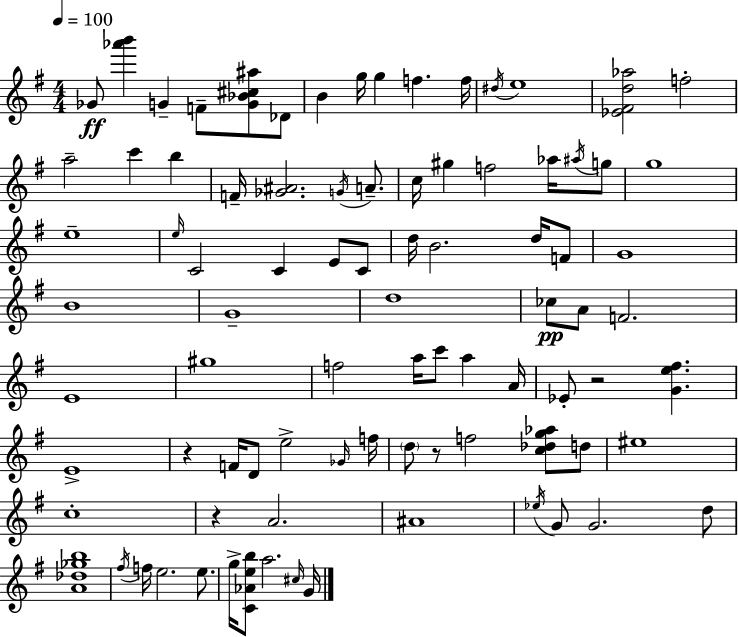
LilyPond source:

{
  \clef treble
  \numericTimeSignature
  \time 4/4
  \key e \minor
  \tempo 4 = 100
  ges'8\ff <aes''' b'''>4 g'4-- f'8-- <g' bes' cis'' ais''>8 des'8 | b'4 g''16 g''4 f''4. f''16 | \acciaccatura { dis''16 } e''1 | <ees' fis' d'' aes''>2 f''2-. | \break a''2-- c'''4 b''4 | f'16-- <ges' ais'>2. \acciaccatura { g'16 } a'8.-- | c''16 gis''4 f''2 aes''16 \acciaccatura { ais''16 } g''8 | g''1 | \break e''1-- | \grace { e''16 } c'2 c'4 e'8 c'8 | d''16 b'2. d''16 f'8 | g'1 | \break b'1 | g'1-- | d''1 | ces''8\pp a'8 f'2. | \break e'1 | gis''1 | f''2 a''16 c'''8 a''4 a'16 | ees'8-. r2 <g' e'' fis''>4. | \break e'1-> | r4 f'16 d'8 e''2-> \grace { ges'16 } f''16 | \parenthesize d''8 r8 f''2 <c'' des'' g'' aes''>8 d''8 | eis''1 | \break c''1-. | r4 a'2. | ais'1 | \acciaccatura { ees''16 } g'8 g'2. d''8 | \break <a' des'' ges'' b''>1 | \acciaccatura { fis''16 } f''16 e''2. e''8. | g''16-> <c' aes' e'' b''>8 a''2. \grace { cis''16 } g'16 | \bar "|."
}